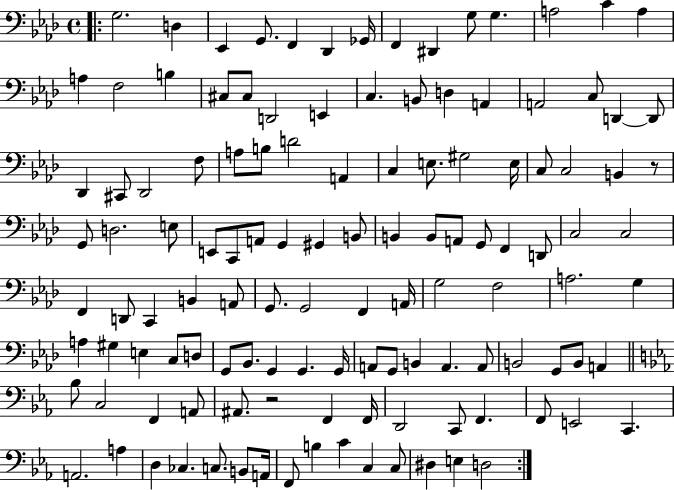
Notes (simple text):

G3/h. D3/q Eb2/q G2/e. F2/q Db2/q Gb2/s F2/q D#2/q G3/e G3/q. A3/h C4/q A3/q A3/q F3/h B3/q C#3/e C#3/e D2/h E2/q C3/q. B2/e D3/q A2/q A2/h C3/e D2/q D2/e Db2/q C#2/e Db2/h F3/e A3/e B3/e D4/h A2/q C3/q E3/e. G#3/h E3/s C3/e C3/h B2/q R/e G2/e D3/h. E3/e E2/e C2/e A2/e G2/q G#2/q B2/e B2/q B2/e A2/e G2/e F2/q D2/e C3/h C3/h F2/q D2/e C2/q B2/q A2/e G2/e. G2/h F2/q A2/s G3/h F3/h A3/h. G3/q A3/q G#3/q E3/q C3/e D3/e G2/e Bb2/e. G2/q G2/q. G2/s A2/e G2/e B2/q A2/q. A2/e B2/h G2/e B2/e A2/q Bb3/e C3/h F2/q A2/e A#2/e. R/h F2/q F2/s D2/h C2/e F2/q. F2/e E2/h C2/q. A2/h. A3/q D3/q Cb3/q. C3/e. B2/e A2/s F2/e B3/q C4/q C3/q C3/e D#3/q E3/q D3/h